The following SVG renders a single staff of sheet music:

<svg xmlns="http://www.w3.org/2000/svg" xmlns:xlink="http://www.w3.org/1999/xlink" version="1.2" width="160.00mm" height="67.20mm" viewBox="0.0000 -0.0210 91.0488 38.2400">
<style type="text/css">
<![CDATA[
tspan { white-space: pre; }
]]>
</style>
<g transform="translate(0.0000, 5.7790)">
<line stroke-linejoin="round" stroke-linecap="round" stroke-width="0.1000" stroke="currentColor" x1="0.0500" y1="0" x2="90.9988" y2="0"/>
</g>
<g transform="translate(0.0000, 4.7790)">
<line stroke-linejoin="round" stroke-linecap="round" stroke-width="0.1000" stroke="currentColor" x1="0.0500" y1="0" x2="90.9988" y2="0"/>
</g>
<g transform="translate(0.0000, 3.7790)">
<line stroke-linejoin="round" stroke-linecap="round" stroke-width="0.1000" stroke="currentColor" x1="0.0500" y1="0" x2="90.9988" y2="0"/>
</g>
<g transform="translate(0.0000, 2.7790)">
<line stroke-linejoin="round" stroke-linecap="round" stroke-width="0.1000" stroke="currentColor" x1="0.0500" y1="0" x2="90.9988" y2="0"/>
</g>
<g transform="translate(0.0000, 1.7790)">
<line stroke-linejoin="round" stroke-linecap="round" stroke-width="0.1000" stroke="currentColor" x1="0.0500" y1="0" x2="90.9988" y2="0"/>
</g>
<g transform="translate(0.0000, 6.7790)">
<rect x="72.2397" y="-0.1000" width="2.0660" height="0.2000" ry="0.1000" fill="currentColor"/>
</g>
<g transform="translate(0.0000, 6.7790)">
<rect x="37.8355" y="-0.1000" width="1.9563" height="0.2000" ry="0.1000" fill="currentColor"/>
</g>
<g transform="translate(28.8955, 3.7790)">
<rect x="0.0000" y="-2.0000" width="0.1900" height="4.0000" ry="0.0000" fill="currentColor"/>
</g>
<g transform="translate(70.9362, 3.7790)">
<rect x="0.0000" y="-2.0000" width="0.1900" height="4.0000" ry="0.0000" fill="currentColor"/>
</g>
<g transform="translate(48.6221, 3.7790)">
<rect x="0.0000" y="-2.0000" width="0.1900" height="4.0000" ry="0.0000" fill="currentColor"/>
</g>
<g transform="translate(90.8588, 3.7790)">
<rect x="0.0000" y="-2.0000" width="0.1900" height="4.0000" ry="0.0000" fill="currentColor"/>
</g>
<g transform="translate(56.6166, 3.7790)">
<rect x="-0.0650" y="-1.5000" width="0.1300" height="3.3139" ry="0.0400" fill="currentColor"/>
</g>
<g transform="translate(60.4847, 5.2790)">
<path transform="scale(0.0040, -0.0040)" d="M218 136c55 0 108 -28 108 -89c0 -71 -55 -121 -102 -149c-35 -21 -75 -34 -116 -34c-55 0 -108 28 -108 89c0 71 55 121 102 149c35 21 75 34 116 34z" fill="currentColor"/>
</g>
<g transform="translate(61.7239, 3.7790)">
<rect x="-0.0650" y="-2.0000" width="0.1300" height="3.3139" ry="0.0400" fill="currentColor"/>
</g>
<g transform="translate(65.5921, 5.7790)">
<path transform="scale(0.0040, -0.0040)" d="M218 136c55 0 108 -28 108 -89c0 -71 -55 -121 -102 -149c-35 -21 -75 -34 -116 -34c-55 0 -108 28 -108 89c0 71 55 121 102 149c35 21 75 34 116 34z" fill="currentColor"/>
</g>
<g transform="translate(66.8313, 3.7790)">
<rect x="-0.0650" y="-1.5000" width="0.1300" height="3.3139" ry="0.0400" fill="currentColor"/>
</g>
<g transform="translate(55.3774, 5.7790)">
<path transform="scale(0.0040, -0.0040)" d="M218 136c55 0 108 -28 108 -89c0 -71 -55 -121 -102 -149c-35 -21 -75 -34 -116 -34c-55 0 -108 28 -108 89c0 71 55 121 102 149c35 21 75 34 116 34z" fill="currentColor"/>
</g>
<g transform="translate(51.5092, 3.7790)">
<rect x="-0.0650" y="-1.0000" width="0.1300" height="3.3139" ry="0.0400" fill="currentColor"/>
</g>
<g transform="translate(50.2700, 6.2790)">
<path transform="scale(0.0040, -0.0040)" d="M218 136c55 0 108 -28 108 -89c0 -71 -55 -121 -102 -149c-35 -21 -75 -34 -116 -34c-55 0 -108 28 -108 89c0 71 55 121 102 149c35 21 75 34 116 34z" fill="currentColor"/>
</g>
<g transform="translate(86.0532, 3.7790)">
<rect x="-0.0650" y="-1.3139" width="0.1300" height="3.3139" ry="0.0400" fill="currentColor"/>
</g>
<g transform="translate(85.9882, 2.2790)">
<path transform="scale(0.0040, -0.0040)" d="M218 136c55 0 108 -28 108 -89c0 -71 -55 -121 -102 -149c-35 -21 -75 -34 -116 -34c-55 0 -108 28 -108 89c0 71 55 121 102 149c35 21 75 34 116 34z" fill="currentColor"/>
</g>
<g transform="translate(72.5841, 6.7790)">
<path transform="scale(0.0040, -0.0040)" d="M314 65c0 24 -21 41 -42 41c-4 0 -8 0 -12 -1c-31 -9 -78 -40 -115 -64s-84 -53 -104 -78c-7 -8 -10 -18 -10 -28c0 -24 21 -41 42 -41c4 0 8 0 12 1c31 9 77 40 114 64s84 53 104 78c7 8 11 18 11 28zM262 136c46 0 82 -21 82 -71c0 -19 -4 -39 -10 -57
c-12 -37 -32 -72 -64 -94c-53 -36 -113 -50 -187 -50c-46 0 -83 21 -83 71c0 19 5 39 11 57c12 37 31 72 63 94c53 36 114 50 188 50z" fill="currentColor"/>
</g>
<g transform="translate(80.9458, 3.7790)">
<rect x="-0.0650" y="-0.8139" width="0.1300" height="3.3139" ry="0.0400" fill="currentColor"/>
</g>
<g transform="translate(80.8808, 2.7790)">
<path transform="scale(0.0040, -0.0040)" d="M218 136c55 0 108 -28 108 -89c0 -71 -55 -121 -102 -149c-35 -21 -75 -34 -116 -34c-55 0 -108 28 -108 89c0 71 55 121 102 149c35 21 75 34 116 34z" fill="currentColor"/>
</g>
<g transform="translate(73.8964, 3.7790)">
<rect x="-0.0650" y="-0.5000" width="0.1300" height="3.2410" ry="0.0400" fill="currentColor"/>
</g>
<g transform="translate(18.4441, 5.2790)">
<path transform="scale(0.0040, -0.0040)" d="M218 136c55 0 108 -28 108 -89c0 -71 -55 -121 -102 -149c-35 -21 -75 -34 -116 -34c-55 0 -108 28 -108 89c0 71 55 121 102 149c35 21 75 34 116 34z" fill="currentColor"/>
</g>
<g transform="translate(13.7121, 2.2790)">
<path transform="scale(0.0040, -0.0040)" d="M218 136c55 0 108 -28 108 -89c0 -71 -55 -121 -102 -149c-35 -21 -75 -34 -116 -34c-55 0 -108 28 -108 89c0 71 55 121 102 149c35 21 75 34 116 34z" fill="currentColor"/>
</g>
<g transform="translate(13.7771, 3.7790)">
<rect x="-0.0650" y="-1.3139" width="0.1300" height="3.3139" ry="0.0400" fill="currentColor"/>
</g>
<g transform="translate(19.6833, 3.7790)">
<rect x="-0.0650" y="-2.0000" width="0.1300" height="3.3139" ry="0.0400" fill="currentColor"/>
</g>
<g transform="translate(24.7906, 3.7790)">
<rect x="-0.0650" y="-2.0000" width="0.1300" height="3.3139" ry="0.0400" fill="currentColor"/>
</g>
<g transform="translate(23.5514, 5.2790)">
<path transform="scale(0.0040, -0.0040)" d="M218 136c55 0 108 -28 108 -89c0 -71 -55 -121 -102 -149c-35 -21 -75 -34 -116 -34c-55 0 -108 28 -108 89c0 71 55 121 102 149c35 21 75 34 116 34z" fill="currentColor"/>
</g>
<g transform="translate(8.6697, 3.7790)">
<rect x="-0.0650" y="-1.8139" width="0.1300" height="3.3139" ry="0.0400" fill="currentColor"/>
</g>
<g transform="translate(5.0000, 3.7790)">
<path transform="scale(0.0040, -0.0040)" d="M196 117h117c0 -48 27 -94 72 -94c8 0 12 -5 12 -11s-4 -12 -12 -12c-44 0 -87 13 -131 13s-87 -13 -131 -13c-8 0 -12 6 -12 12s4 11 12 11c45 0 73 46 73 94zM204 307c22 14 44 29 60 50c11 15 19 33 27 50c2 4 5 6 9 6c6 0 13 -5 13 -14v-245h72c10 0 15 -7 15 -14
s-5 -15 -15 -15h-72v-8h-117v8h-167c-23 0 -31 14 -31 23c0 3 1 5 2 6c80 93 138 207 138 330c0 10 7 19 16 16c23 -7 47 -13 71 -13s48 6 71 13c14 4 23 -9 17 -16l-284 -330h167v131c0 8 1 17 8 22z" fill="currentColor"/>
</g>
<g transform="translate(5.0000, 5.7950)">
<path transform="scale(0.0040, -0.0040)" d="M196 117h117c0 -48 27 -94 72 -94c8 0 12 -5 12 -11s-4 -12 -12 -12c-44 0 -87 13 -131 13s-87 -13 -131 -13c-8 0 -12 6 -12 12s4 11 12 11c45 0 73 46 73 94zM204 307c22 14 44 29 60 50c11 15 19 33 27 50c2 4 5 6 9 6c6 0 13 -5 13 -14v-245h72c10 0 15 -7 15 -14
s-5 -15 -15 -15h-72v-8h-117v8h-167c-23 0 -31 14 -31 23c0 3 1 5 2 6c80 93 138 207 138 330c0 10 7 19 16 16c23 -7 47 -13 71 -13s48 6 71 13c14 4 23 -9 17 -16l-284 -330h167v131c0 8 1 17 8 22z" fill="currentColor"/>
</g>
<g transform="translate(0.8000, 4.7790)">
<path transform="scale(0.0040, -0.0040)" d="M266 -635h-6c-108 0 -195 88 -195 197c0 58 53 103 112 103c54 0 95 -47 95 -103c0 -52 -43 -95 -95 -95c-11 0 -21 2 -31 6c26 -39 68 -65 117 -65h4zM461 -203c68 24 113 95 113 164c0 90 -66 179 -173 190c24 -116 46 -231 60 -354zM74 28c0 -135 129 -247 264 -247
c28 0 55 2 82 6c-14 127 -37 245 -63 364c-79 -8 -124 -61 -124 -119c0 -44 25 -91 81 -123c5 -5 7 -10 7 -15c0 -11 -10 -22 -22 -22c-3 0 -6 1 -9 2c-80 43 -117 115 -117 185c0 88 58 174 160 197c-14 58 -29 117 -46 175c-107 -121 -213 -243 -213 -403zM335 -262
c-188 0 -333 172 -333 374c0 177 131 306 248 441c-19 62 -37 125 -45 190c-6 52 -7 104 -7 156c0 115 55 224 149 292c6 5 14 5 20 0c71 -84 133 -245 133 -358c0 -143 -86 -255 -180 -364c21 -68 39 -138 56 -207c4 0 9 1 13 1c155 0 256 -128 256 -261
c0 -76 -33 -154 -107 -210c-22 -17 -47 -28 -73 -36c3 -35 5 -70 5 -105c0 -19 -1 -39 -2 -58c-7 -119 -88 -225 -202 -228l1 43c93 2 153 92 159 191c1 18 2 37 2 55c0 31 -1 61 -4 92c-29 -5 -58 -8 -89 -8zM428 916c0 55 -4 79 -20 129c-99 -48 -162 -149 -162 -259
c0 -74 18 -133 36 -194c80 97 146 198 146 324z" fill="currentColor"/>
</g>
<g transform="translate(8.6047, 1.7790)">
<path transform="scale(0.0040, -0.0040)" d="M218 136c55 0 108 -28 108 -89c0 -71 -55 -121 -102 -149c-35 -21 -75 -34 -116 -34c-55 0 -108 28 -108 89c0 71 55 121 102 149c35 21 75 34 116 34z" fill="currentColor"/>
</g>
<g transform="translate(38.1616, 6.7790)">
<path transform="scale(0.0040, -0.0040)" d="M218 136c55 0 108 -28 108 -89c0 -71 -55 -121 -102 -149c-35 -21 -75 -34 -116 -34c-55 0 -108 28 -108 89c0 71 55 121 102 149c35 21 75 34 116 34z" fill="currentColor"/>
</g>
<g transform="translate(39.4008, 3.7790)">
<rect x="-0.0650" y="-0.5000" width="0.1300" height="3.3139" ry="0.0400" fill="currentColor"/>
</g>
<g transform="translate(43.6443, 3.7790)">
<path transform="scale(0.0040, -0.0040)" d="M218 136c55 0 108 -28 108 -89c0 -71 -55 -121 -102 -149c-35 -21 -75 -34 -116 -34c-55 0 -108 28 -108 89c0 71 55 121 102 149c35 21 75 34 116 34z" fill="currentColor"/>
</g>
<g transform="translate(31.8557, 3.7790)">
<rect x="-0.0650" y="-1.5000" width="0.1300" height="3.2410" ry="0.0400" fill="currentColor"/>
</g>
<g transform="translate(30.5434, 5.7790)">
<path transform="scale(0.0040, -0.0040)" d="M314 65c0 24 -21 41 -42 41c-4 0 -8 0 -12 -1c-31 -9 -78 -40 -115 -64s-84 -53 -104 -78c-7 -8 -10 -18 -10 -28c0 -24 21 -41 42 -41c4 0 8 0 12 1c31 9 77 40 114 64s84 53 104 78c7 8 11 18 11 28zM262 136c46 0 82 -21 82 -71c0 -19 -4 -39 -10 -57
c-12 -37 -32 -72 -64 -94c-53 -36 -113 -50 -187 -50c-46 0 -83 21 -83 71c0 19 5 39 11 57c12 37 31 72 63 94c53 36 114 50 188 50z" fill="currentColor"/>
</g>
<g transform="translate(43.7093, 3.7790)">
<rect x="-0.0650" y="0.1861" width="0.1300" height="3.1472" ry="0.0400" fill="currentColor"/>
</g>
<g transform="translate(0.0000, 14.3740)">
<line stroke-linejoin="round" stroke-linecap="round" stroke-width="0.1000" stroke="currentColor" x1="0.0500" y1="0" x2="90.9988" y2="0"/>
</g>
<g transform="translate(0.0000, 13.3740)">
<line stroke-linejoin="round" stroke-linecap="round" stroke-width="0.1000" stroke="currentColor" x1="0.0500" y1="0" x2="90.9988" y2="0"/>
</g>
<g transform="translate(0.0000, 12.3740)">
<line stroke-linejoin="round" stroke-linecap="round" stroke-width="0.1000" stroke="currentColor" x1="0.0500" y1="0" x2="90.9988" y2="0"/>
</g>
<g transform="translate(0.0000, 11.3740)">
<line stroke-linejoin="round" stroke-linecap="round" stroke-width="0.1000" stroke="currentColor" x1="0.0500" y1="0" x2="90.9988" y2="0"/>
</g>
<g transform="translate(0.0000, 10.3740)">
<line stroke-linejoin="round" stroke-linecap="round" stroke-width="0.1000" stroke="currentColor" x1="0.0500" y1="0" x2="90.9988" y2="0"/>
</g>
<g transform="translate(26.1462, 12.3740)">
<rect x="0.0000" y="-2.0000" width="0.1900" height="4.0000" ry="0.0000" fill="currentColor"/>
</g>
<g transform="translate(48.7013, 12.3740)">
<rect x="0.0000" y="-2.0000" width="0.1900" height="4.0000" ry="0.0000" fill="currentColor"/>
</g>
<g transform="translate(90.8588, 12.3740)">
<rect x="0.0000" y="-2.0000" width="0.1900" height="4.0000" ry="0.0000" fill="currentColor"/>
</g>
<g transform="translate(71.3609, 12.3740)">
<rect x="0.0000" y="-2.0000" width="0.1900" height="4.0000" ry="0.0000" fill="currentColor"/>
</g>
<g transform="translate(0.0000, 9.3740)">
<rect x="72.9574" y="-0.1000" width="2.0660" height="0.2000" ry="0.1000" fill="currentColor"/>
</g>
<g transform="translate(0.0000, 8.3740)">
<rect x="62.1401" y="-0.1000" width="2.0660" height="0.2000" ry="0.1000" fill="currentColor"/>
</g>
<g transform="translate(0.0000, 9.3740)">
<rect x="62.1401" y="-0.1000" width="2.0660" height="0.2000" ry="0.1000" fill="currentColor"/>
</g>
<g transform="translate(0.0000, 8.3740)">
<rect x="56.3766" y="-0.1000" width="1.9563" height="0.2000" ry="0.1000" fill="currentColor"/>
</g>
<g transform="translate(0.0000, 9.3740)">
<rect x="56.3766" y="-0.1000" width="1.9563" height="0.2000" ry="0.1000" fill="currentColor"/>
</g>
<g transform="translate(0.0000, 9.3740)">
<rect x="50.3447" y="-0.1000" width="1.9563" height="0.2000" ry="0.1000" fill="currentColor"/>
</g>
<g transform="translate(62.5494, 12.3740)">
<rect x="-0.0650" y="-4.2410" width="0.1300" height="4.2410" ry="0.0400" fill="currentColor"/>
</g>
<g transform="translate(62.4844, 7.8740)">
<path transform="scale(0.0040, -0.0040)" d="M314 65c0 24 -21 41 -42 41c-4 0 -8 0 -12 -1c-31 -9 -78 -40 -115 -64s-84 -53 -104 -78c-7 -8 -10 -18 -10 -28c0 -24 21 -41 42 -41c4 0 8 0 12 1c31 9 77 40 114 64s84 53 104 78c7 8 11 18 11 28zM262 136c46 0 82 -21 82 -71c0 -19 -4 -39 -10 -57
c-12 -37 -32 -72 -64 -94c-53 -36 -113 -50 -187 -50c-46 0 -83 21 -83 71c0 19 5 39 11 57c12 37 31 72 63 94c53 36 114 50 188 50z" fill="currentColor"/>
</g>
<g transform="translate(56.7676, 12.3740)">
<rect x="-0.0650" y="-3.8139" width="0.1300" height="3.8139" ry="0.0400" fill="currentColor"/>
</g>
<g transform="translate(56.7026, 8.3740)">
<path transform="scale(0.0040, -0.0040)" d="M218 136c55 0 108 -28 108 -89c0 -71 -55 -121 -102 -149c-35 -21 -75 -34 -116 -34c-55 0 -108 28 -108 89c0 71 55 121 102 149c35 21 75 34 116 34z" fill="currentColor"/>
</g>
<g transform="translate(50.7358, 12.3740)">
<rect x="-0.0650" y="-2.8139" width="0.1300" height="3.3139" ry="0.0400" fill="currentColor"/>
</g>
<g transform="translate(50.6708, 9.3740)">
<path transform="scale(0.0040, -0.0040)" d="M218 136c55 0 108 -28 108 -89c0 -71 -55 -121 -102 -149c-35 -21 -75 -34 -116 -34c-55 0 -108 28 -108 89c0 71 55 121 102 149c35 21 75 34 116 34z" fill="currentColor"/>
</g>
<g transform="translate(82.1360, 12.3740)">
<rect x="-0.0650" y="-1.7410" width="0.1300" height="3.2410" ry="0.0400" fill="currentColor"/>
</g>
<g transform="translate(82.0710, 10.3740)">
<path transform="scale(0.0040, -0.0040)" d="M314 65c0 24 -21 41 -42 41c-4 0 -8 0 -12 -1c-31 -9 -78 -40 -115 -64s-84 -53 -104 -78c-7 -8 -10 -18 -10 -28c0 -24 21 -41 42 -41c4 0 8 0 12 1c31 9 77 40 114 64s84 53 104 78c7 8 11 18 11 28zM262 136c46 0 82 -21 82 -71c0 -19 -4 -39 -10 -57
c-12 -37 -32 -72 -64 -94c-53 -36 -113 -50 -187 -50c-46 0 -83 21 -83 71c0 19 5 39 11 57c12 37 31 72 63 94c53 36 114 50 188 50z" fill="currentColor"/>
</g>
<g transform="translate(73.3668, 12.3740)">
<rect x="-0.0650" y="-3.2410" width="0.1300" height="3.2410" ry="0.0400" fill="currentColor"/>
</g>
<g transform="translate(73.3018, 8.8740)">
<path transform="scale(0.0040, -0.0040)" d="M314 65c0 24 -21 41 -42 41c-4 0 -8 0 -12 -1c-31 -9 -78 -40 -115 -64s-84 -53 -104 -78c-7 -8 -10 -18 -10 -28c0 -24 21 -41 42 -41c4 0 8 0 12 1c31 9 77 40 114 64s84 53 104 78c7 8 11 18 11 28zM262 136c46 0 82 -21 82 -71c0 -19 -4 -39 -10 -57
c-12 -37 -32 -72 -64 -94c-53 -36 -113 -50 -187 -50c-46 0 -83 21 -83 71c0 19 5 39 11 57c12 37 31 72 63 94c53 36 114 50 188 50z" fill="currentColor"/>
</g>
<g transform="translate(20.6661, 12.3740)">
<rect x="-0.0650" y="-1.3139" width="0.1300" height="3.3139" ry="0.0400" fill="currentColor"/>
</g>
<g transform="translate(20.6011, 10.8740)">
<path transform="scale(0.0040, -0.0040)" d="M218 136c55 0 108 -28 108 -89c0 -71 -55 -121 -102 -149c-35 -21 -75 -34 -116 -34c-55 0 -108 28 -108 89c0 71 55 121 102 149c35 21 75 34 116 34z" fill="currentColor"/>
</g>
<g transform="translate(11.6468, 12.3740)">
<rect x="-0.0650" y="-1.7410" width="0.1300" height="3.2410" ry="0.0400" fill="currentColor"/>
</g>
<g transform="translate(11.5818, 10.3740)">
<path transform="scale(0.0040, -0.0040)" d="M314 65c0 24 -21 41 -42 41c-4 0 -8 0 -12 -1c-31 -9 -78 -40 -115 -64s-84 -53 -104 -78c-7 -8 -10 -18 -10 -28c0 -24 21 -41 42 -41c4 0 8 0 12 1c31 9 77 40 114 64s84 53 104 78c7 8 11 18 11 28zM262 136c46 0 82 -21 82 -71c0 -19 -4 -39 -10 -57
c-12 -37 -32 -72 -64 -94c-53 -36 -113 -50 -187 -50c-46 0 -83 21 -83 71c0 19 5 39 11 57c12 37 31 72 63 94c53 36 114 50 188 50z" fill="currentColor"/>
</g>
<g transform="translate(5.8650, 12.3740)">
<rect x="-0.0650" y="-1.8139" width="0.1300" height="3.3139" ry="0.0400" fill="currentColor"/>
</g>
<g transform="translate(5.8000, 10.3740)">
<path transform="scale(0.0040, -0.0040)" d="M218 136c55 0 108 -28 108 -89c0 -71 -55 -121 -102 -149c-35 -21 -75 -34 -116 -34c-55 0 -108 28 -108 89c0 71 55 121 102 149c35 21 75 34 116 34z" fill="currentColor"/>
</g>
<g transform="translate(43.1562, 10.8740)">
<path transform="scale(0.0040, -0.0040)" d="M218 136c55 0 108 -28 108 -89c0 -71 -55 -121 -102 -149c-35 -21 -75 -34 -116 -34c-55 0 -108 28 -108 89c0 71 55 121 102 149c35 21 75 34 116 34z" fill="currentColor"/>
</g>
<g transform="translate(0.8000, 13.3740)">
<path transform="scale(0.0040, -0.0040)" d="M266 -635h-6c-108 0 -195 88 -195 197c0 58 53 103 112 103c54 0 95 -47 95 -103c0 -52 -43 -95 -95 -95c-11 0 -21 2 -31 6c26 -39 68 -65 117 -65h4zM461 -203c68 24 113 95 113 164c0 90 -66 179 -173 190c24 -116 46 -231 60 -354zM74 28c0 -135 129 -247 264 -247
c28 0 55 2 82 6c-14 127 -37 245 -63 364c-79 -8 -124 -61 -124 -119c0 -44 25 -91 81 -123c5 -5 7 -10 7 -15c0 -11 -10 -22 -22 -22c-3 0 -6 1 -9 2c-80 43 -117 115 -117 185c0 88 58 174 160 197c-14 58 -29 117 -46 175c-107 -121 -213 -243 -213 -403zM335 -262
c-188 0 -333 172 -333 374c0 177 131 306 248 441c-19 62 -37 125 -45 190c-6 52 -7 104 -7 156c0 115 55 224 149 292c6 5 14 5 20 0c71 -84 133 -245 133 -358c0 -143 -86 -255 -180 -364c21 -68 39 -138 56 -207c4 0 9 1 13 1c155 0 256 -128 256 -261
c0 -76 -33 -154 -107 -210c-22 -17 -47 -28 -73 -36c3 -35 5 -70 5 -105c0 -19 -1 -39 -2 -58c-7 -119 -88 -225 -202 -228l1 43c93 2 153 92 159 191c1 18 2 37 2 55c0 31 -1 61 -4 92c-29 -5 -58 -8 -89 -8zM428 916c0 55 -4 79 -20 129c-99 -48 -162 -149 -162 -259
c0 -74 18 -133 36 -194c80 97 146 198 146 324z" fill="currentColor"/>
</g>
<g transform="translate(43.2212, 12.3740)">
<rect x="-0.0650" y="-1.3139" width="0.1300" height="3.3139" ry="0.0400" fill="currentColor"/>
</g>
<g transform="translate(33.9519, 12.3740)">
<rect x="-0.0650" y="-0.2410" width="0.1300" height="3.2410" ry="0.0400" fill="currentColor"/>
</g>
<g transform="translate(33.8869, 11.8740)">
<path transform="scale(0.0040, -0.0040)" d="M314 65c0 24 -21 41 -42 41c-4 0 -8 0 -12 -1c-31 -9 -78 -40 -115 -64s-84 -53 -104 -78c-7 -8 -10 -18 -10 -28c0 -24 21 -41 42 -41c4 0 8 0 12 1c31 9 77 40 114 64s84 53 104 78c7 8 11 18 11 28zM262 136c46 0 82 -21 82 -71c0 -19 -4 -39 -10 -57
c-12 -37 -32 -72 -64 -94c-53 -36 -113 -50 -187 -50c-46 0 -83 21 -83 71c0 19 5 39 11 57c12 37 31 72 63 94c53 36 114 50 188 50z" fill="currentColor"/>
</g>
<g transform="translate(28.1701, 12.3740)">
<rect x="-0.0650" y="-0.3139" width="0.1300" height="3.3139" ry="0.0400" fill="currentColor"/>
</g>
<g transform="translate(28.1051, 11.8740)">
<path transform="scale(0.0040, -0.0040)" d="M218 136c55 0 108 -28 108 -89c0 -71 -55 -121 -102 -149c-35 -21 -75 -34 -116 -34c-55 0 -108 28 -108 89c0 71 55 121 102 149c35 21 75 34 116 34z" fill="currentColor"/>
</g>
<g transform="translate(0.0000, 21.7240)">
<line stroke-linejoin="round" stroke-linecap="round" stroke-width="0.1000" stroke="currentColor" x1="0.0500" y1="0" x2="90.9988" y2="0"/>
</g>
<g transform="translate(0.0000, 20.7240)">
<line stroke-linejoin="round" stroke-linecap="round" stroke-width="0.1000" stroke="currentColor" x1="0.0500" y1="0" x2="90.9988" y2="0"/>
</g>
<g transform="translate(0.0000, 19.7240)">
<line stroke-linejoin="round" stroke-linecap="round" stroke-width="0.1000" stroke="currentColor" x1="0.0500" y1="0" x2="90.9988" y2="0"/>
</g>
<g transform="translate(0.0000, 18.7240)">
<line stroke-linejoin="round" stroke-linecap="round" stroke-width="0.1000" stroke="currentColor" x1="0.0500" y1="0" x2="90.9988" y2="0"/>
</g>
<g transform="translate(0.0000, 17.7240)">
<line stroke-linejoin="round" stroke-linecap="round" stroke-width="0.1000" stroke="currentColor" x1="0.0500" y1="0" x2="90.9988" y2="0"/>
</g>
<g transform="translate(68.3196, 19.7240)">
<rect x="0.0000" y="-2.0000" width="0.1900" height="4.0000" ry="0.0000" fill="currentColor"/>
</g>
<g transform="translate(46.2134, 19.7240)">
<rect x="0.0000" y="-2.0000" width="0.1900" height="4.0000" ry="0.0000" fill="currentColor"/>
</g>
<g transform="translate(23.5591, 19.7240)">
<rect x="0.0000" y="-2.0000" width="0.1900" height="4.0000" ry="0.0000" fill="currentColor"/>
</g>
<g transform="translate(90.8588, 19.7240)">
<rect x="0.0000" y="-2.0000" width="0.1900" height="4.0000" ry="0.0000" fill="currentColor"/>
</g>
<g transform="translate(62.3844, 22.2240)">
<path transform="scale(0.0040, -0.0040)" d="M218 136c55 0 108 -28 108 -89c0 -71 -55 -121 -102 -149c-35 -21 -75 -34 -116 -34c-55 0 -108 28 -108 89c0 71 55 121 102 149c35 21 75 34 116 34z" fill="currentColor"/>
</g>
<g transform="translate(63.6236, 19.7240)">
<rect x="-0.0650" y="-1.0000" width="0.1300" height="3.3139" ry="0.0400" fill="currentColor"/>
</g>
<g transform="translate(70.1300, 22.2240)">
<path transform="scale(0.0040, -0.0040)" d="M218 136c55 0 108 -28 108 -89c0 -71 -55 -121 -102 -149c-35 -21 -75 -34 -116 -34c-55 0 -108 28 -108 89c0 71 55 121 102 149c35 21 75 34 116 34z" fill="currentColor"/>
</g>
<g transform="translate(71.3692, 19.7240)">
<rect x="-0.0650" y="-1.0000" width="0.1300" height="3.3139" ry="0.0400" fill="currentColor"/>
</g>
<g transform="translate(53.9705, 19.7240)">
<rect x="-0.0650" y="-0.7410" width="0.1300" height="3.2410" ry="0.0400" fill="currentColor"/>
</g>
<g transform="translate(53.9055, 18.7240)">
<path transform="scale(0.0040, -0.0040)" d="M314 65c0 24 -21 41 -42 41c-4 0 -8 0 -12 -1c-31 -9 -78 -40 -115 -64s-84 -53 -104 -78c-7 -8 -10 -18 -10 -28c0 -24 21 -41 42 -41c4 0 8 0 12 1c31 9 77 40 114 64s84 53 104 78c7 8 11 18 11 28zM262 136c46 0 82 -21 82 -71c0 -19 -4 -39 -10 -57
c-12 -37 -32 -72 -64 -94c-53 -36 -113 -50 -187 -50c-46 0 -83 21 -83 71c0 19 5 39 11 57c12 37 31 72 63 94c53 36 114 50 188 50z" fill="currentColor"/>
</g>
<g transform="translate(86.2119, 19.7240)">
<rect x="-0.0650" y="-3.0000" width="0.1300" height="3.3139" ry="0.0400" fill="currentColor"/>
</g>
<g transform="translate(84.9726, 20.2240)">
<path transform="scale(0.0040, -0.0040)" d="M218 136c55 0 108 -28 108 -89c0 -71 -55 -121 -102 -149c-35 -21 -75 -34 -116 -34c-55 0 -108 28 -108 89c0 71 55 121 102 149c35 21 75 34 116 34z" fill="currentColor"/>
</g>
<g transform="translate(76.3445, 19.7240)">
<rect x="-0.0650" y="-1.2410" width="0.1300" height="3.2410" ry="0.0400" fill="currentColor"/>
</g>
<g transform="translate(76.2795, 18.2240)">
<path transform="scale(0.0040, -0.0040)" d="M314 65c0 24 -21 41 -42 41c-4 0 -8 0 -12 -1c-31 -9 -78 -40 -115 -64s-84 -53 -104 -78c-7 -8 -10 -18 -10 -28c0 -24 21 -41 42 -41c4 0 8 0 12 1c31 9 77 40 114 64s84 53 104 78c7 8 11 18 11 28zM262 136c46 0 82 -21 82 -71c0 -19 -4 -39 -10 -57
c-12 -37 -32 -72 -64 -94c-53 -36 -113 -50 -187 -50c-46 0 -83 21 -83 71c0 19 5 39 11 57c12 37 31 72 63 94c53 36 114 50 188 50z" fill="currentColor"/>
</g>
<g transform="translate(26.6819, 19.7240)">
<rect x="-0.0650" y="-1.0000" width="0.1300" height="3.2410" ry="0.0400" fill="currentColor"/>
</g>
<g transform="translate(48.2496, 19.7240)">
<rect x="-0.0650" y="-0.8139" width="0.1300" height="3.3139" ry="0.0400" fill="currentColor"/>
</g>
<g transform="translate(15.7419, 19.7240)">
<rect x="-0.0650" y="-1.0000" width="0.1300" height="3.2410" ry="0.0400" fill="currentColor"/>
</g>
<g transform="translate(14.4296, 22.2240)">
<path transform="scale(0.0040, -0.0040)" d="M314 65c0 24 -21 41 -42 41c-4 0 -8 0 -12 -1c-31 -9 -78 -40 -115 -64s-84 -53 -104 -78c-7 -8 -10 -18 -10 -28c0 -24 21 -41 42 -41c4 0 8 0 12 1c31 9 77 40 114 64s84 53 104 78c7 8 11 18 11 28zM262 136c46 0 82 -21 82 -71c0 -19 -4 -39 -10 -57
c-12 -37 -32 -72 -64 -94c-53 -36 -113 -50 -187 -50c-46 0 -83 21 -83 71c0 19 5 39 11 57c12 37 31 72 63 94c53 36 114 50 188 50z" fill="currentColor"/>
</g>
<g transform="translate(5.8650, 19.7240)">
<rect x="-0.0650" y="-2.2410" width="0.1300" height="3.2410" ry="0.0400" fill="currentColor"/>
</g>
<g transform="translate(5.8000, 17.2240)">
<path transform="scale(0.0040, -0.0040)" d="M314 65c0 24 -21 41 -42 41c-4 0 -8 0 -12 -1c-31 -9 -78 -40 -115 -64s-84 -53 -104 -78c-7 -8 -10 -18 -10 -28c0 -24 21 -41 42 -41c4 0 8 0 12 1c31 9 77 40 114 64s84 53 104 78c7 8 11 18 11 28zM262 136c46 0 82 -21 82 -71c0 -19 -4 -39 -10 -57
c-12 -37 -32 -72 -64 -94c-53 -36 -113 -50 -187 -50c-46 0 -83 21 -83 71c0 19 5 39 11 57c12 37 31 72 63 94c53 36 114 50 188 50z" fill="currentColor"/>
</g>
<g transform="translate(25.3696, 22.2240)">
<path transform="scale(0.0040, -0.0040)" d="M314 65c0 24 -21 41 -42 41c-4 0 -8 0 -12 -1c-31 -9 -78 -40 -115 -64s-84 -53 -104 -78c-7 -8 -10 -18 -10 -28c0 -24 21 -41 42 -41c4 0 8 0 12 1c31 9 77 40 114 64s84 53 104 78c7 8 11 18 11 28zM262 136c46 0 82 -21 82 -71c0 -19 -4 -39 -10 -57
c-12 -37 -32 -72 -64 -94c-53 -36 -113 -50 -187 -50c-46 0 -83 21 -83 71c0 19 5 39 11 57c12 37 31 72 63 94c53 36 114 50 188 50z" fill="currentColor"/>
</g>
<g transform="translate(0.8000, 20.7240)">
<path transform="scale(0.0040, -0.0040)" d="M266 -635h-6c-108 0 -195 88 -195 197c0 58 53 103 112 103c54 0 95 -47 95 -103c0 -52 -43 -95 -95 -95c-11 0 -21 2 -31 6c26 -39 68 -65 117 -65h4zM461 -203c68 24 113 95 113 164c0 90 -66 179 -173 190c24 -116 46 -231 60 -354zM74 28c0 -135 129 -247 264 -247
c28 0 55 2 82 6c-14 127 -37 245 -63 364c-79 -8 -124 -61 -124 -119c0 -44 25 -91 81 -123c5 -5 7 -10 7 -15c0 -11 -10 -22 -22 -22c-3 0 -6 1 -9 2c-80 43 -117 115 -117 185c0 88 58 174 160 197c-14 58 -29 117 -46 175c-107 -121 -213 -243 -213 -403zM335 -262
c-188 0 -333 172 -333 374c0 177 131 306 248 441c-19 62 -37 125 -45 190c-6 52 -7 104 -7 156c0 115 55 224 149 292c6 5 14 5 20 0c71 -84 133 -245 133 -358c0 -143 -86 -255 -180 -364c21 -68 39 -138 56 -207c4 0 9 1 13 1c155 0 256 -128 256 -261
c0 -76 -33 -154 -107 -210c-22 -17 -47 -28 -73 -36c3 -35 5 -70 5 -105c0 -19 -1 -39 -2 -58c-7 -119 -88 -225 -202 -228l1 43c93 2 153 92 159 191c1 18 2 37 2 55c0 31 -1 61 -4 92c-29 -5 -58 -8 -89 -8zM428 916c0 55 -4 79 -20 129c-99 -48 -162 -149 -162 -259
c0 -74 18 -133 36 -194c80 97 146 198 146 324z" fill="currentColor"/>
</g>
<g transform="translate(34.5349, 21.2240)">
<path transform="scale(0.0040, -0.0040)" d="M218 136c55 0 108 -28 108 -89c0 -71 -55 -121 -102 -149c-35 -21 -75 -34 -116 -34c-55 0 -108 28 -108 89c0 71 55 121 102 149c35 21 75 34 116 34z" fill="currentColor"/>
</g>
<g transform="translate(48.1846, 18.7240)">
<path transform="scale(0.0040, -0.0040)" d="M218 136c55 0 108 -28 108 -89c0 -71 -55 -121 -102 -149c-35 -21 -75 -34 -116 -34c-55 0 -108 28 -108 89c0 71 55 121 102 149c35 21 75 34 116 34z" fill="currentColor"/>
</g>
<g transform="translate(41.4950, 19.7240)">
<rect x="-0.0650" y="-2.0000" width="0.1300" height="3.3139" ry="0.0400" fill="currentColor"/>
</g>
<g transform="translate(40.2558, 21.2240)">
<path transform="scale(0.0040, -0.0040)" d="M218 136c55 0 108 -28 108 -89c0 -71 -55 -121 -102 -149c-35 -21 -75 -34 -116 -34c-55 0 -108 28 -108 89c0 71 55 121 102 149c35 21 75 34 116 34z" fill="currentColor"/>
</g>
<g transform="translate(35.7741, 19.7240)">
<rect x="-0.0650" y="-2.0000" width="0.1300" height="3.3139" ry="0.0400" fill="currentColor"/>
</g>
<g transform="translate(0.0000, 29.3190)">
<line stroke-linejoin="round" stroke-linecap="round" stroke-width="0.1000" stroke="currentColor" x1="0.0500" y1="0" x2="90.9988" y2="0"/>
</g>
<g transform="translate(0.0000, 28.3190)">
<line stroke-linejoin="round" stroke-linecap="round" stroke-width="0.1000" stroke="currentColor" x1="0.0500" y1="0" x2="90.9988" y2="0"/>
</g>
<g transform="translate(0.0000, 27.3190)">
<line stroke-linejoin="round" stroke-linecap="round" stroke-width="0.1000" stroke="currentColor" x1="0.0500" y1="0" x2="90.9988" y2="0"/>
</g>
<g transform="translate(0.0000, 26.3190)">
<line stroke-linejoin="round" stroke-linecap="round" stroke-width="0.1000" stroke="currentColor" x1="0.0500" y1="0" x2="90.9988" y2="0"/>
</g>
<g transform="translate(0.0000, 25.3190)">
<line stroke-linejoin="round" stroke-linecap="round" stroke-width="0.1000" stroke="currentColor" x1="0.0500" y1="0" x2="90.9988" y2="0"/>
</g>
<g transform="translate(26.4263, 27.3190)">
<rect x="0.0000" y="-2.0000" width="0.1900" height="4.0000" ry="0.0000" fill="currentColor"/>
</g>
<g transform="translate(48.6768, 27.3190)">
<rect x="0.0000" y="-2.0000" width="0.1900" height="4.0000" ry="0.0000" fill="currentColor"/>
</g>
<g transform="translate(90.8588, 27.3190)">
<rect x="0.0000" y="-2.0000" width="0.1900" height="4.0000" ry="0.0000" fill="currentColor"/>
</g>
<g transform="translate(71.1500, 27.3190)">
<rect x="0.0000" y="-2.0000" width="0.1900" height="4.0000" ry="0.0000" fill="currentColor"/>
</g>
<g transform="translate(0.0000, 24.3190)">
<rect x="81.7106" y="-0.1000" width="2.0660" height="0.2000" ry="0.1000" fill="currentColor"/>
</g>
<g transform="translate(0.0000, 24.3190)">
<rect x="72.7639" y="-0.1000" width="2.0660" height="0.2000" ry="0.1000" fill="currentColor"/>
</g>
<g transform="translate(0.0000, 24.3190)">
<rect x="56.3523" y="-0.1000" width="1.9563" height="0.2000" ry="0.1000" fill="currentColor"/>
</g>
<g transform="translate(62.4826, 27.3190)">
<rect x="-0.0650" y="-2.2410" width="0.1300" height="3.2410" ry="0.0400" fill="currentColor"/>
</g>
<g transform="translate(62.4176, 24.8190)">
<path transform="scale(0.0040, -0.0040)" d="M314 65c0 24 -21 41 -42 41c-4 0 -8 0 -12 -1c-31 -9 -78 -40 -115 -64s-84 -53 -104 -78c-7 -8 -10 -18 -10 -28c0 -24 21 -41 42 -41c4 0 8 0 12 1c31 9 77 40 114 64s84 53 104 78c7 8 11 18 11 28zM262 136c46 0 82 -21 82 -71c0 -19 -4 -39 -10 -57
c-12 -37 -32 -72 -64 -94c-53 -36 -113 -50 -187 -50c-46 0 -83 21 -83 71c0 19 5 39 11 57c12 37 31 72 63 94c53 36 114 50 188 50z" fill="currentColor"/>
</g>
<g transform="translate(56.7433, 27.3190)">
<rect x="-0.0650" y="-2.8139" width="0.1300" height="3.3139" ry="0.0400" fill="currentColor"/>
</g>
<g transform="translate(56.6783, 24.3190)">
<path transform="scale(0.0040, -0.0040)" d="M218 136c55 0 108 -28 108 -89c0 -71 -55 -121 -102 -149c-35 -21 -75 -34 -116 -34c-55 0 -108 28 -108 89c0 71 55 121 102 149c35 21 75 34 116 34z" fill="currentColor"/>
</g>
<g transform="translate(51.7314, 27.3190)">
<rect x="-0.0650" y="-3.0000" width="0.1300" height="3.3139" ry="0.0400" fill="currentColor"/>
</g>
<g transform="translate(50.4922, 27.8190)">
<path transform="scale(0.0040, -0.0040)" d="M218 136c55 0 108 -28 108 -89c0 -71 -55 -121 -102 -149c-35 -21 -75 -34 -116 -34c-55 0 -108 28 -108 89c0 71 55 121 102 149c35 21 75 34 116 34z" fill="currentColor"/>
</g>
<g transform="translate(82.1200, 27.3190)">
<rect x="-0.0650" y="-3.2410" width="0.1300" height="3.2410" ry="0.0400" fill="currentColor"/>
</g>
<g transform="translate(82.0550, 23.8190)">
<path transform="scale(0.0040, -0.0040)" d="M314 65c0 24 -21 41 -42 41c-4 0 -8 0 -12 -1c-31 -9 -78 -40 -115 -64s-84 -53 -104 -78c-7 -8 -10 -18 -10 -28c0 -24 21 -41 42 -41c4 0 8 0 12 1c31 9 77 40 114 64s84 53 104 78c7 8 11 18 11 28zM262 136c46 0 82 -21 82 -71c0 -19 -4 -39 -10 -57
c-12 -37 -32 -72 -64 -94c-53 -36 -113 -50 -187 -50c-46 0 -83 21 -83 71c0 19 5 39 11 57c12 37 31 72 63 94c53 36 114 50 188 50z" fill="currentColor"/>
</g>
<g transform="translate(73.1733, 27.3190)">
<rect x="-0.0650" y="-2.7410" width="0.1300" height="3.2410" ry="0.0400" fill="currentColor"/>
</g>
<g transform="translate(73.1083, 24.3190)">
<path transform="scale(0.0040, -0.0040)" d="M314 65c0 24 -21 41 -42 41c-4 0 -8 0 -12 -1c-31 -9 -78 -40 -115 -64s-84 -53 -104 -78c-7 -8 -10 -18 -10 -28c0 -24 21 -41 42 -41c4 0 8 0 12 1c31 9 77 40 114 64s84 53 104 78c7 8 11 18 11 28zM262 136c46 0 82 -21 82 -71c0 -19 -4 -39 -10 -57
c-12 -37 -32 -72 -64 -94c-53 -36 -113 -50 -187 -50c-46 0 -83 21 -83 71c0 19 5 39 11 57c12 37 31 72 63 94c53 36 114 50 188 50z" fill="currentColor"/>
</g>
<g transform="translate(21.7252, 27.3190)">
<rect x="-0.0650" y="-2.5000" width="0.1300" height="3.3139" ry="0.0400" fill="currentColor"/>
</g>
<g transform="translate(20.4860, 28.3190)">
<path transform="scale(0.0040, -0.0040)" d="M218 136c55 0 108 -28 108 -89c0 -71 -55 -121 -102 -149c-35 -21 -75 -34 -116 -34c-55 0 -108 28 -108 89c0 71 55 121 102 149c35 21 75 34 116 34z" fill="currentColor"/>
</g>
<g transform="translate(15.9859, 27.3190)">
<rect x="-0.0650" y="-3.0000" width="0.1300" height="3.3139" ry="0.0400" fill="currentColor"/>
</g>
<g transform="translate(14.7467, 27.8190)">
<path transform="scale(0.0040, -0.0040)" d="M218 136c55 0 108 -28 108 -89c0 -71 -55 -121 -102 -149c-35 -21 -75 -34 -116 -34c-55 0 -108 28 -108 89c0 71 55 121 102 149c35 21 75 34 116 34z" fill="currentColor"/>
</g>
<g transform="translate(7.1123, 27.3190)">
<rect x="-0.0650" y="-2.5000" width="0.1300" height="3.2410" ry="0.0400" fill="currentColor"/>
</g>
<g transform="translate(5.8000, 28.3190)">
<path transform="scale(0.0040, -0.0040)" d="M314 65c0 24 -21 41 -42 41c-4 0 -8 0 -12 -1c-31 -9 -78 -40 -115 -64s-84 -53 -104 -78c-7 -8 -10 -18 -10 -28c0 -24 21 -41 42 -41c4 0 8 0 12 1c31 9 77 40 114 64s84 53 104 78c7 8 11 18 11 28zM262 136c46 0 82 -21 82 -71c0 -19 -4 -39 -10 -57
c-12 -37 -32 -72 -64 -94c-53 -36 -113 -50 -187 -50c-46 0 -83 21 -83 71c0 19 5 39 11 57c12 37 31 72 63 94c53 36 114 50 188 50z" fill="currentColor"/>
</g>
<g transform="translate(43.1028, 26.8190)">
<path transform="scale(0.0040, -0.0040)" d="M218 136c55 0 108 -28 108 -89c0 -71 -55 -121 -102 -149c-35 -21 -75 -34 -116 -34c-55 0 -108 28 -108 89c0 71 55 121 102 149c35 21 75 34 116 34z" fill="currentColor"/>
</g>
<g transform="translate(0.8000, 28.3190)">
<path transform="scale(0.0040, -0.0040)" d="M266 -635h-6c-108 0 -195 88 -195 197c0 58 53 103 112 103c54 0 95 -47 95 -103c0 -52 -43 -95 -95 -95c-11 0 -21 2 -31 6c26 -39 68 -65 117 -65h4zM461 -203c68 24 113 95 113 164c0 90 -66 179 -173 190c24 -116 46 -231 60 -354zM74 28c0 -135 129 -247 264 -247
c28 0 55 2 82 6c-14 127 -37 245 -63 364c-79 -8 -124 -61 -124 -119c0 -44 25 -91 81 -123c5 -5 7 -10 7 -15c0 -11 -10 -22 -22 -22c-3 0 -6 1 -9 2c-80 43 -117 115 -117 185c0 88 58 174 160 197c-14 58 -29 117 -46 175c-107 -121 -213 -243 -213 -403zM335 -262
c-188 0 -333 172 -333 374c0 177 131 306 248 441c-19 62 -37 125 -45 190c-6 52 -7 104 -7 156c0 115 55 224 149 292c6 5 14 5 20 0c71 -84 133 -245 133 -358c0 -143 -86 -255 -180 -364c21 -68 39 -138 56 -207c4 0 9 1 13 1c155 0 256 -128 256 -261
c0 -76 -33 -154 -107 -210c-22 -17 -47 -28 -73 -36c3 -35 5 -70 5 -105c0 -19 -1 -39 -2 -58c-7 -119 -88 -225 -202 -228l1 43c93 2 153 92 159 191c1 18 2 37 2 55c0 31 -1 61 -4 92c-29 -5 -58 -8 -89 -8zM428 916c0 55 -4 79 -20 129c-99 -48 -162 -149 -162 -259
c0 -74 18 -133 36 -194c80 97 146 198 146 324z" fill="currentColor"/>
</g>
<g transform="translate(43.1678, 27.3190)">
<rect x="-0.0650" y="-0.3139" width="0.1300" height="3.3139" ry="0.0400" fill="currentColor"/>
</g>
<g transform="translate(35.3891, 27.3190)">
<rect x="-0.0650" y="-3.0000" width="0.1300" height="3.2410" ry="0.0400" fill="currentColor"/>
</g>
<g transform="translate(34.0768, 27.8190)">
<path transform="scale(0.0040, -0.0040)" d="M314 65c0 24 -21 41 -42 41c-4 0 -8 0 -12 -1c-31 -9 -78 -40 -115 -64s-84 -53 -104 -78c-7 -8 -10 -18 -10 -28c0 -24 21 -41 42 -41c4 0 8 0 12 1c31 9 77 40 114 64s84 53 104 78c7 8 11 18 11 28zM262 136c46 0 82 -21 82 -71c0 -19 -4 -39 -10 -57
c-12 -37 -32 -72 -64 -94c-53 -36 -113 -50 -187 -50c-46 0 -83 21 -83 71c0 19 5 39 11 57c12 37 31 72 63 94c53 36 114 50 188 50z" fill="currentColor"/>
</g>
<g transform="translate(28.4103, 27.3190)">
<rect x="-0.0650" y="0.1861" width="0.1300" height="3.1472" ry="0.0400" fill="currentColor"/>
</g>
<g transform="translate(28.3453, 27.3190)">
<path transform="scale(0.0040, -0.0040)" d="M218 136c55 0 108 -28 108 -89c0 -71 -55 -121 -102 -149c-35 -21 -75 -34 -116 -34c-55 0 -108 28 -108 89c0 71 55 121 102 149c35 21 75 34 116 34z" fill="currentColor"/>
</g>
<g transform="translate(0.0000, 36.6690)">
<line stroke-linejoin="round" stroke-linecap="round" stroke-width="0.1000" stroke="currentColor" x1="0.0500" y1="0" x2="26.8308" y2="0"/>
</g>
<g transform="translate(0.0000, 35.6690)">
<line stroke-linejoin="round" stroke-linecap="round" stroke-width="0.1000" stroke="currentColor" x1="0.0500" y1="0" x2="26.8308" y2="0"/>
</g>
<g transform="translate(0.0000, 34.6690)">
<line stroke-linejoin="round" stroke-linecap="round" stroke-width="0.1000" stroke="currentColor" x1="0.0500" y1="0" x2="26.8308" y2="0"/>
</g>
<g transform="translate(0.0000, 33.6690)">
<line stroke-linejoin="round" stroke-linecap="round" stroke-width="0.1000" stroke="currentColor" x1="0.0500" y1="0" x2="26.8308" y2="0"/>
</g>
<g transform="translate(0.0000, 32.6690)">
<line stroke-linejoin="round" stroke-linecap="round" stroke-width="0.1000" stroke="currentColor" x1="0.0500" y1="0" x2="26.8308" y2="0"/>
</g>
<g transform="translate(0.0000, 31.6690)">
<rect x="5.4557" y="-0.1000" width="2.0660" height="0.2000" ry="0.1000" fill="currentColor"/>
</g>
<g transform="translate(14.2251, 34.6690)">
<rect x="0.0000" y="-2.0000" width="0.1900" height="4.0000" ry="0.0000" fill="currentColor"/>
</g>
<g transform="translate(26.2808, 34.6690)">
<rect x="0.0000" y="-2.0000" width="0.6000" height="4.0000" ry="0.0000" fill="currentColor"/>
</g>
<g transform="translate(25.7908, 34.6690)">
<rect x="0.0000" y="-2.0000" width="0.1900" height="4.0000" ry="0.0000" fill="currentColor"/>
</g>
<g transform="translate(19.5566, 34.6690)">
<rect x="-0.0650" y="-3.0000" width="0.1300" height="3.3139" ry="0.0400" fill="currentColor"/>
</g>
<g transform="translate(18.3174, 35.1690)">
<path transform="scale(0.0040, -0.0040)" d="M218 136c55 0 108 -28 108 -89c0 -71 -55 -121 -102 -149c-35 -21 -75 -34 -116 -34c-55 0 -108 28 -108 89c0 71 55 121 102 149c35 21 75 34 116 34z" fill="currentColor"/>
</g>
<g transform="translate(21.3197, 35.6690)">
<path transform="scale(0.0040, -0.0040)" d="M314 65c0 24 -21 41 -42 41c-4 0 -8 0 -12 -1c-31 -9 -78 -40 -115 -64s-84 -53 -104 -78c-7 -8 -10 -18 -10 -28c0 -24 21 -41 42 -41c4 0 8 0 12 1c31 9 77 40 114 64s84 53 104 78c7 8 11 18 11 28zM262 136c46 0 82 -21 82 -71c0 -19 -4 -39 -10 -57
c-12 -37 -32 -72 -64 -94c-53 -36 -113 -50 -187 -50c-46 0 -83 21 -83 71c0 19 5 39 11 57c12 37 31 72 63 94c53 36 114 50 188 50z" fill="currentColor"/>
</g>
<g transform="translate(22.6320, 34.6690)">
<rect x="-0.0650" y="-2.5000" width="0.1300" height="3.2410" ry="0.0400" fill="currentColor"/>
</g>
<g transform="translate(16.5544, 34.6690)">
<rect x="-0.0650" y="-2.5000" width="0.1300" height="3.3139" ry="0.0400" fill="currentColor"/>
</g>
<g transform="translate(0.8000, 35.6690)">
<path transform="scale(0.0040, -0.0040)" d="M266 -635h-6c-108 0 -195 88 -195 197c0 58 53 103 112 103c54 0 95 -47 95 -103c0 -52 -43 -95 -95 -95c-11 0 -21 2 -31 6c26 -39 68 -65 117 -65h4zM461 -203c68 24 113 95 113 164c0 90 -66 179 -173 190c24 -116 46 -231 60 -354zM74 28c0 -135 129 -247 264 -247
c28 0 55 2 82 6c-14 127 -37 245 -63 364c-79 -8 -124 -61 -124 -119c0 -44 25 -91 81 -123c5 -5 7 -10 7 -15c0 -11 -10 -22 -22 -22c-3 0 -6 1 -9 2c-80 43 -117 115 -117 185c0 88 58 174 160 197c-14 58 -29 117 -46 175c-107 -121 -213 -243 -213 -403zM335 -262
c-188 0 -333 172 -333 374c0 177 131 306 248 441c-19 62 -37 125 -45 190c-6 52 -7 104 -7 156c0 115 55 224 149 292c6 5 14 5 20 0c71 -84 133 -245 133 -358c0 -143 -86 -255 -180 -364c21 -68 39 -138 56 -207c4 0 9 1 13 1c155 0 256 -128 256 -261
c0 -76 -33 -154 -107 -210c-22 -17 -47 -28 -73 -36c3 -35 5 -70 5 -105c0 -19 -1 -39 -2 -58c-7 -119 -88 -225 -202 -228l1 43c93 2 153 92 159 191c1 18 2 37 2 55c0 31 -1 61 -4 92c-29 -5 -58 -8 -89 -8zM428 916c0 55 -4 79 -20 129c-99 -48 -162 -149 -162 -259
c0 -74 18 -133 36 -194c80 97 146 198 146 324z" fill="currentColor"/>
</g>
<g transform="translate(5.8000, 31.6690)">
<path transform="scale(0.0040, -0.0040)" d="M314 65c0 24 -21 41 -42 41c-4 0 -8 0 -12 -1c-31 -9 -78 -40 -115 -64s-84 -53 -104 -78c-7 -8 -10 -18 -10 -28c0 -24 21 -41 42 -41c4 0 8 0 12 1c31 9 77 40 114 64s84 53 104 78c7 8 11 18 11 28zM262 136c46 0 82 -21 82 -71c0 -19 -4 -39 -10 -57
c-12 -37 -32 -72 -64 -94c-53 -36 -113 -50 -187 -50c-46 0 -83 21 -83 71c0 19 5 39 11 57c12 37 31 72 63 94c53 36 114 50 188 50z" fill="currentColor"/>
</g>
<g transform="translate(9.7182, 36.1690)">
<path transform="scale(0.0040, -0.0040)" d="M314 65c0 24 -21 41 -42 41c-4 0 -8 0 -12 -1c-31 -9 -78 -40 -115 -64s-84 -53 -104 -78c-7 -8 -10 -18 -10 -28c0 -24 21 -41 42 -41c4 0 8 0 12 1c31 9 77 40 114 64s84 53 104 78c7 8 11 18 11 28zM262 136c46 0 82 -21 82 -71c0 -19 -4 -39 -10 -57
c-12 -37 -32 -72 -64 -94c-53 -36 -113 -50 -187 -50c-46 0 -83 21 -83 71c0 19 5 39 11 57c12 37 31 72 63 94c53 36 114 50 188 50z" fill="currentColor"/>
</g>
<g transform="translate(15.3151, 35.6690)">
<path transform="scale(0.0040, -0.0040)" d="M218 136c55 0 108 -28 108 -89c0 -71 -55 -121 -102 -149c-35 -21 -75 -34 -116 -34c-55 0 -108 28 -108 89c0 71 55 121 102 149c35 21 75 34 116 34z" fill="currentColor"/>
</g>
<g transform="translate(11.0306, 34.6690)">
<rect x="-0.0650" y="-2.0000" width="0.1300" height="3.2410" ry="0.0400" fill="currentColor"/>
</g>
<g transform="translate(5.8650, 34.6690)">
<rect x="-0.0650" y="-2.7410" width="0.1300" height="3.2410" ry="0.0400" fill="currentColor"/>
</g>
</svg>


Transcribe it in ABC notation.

X:1
T:
M:4/4
L:1/8
K:C
f2 e2 F2 F2 | E4 C2 B2 | D2 E2 F2 E2 | C4 d2 e2 |
f2 f4 e2 | c2 c4 e2 | a2 c'2 d'4 | b4 f4 |
g4 D4 | D4 F2 F2 | d2 d4 D2 | D2 e4 A2 |
G4 A2 G2 | B2 A4 c2 | A2 a2 g4 | a4 b4 |
a4 F4 | G2 A2 G4 |]